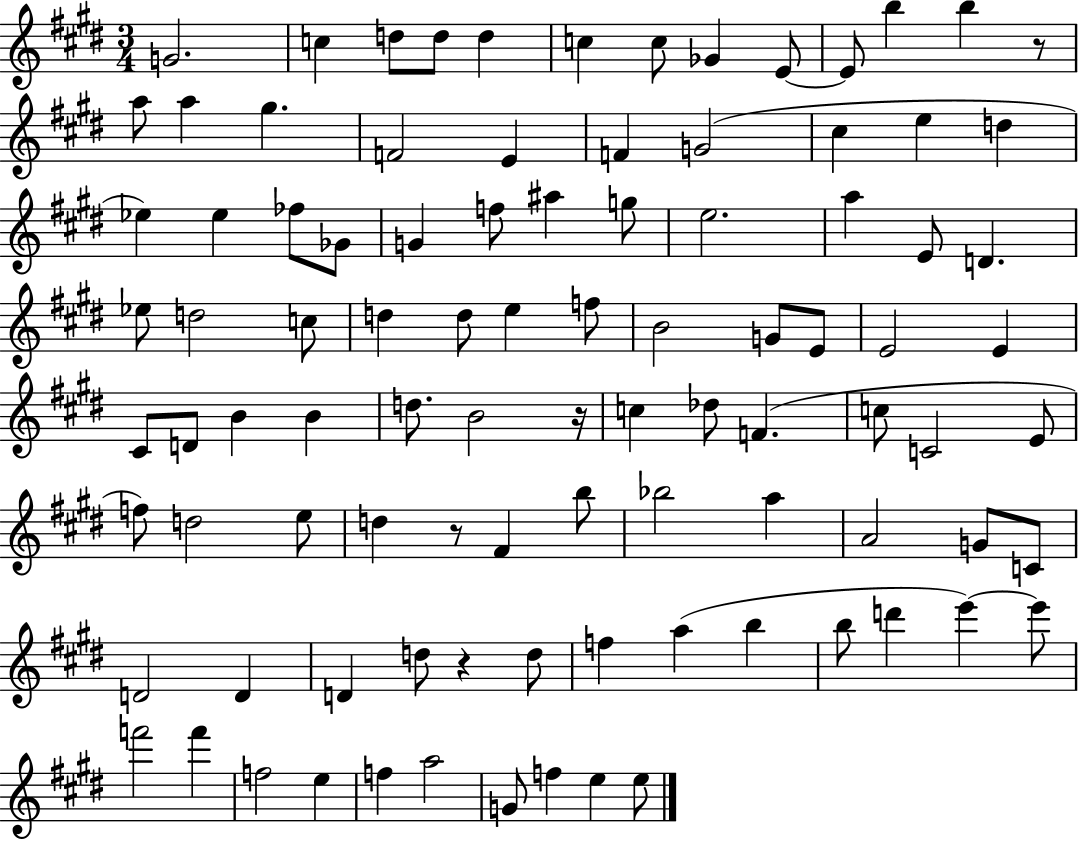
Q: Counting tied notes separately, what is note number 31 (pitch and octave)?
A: E5